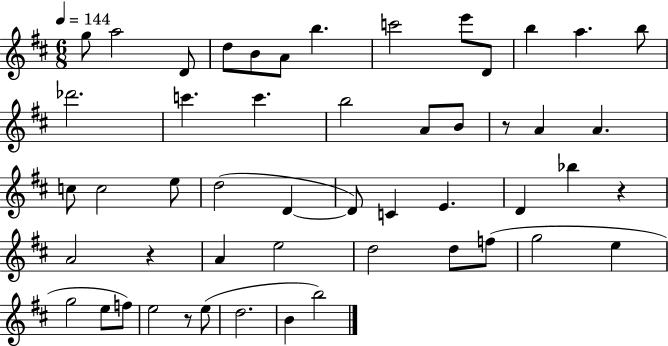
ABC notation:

X:1
T:
M:6/8
L:1/8
Q:1/4=144
K:D
g a4 D | d B A b3 | =c'4 e' D | b2 a3 b |
_d'6 | =c'3 =c'3 | b4 A B | z A2 A3 |
=c =c4 e | (d4 D2- | D) =C2 E3 | D2 _b2 z2 |
A4 z2 | A2 e4 | d4 d (=f | g4 e2 |
g4 e =f) | e4 z (e | d6 | B2 b4) |]